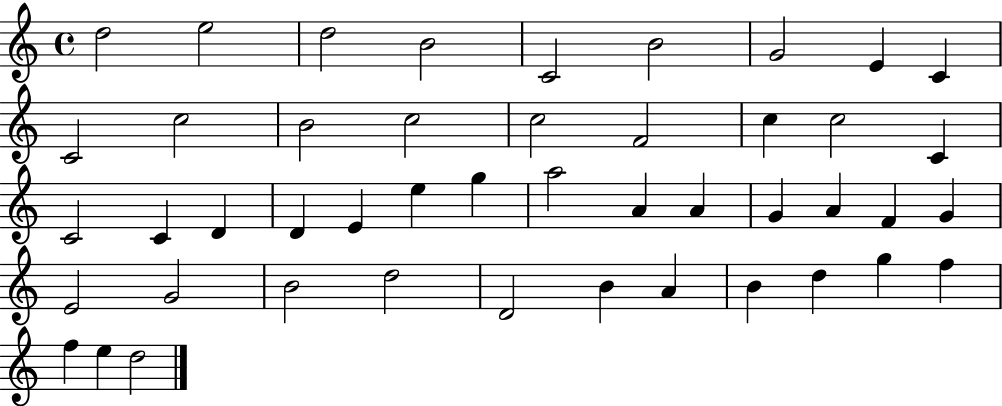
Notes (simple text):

D5/h E5/h D5/h B4/h C4/h B4/h G4/h E4/q C4/q C4/h C5/h B4/h C5/h C5/h F4/h C5/q C5/h C4/q C4/h C4/q D4/q D4/q E4/q E5/q G5/q A5/h A4/q A4/q G4/q A4/q F4/q G4/q E4/h G4/h B4/h D5/h D4/h B4/q A4/q B4/q D5/q G5/q F5/q F5/q E5/q D5/h